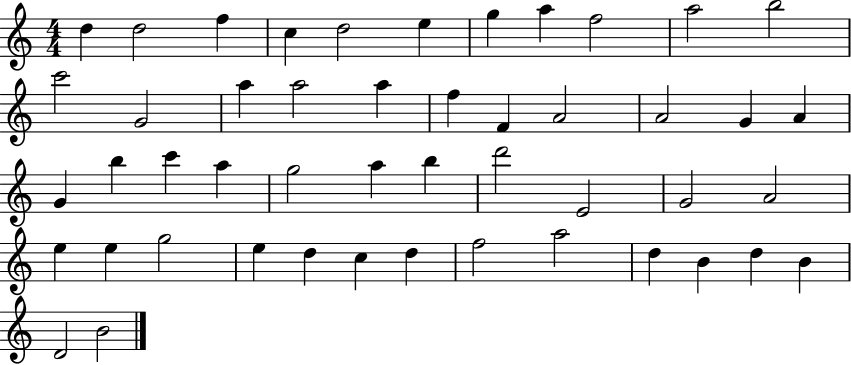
D5/q D5/h F5/q C5/q D5/h E5/q G5/q A5/q F5/h A5/h B5/h C6/h G4/h A5/q A5/h A5/q F5/q F4/q A4/h A4/h G4/q A4/q G4/q B5/q C6/q A5/q G5/h A5/q B5/q D6/h E4/h G4/h A4/h E5/q E5/q G5/h E5/q D5/q C5/q D5/q F5/h A5/h D5/q B4/q D5/q B4/q D4/h B4/h